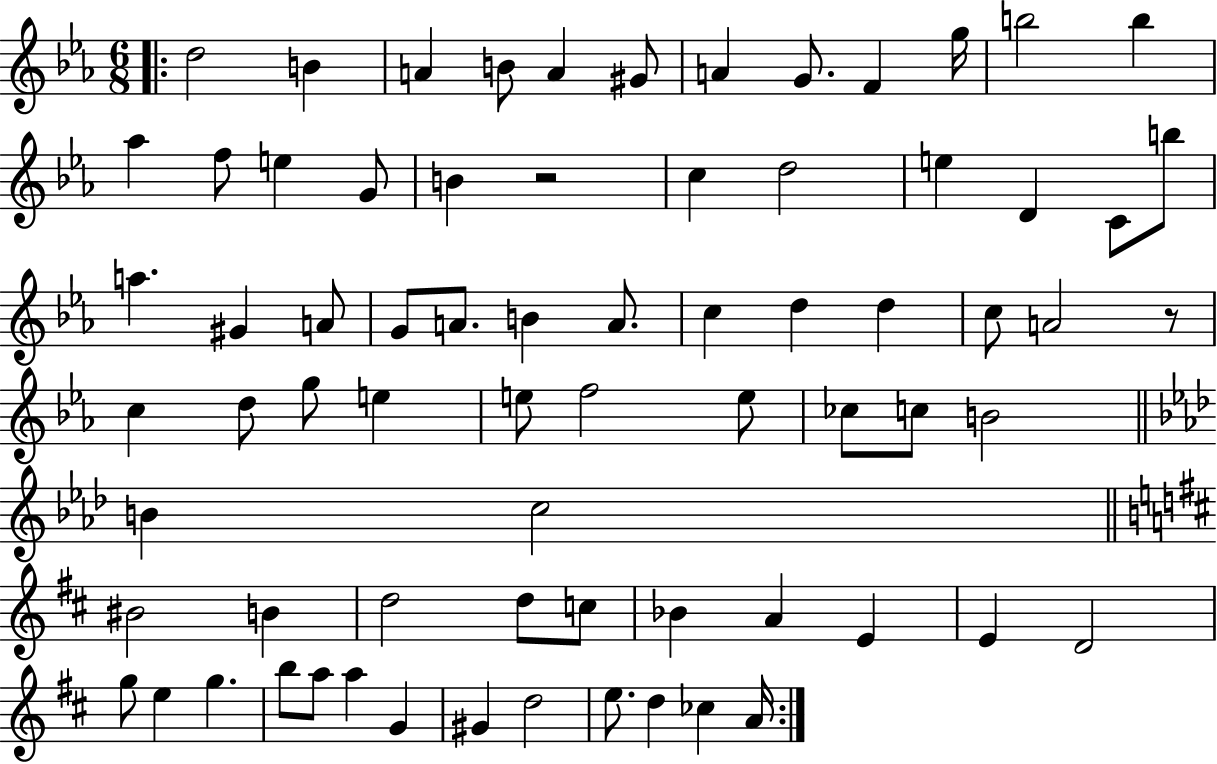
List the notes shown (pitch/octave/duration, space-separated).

D5/h B4/q A4/q B4/e A4/q G#4/e A4/q G4/e. F4/q G5/s B5/h B5/q Ab5/q F5/e E5/q G4/e B4/q R/h C5/q D5/h E5/q D4/q C4/e B5/e A5/q. G#4/q A4/e G4/e A4/e. B4/q A4/e. C5/q D5/q D5/q C5/e A4/h R/e C5/q D5/e G5/e E5/q E5/e F5/h E5/e Cb5/e C5/e B4/h B4/q C5/h B#4/h B4/q D5/h D5/e C5/e Bb4/q A4/q E4/q E4/q D4/h G5/e E5/q G5/q. B5/e A5/e A5/q G4/q G#4/q D5/h E5/e. D5/q Cb5/q A4/s